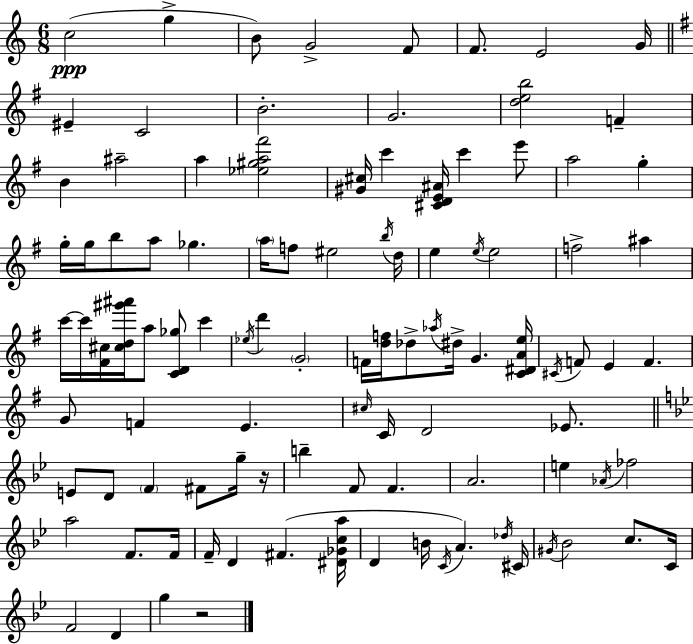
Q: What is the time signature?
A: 6/8